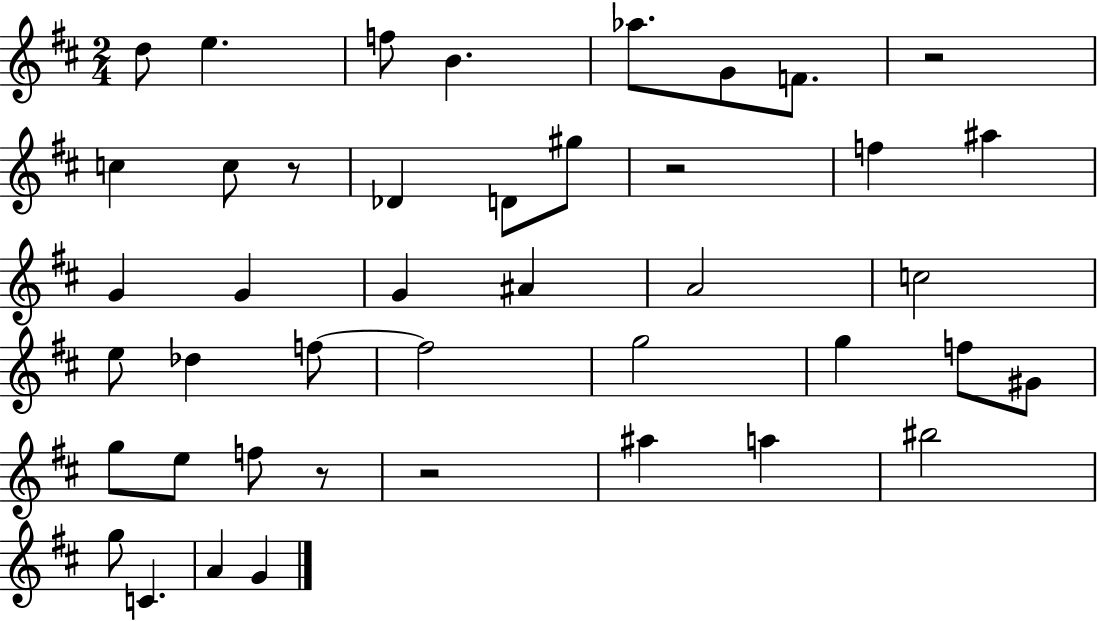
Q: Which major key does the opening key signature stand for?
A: D major